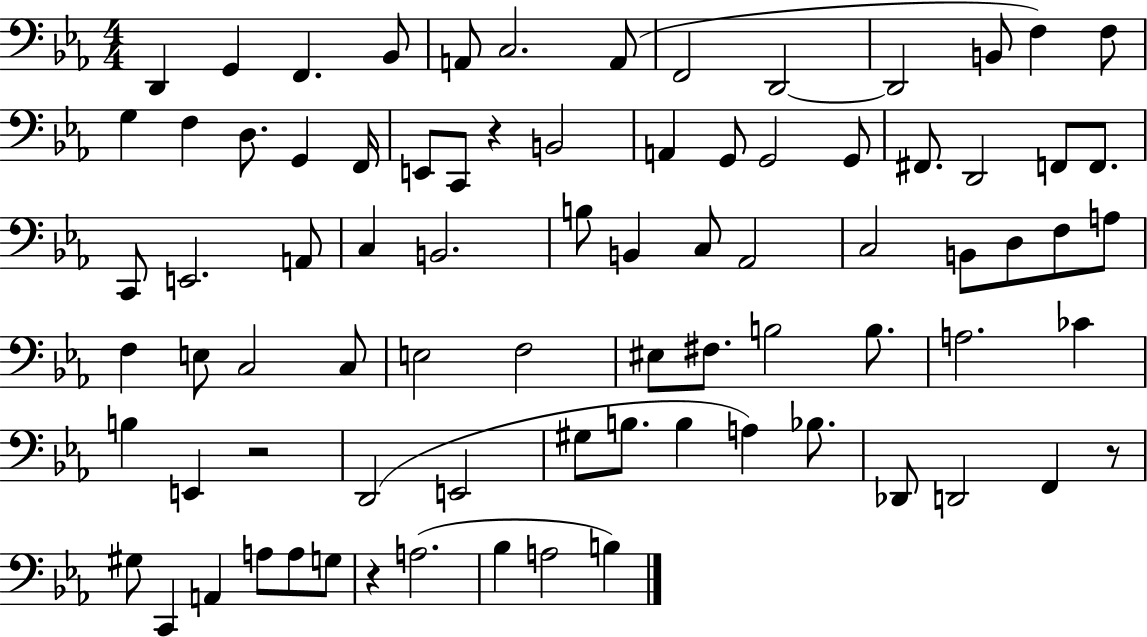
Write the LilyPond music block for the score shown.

{
  \clef bass
  \numericTimeSignature
  \time 4/4
  \key ees \major
  d,4 g,4 f,4. bes,8 | a,8 c2. a,8( | f,2 d,2~ | d,2 b,8 f4) f8 | \break g4 f4 d8. g,4 f,16 | e,8 c,8 r4 b,2 | a,4 g,8 g,2 g,8 | fis,8. d,2 f,8 f,8. | \break c,8 e,2. a,8 | c4 b,2. | b8 b,4 c8 aes,2 | c2 b,8 d8 f8 a8 | \break f4 e8 c2 c8 | e2 f2 | eis8 fis8. b2 b8. | a2. ces'4 | \break b4 e,4 r2 | d,2( e,2 | gis8 b8. b4 a4) bes8. | des,8 d,2 f,4 r8 | \break gis8 c,4 a,4 a8 a8 g8 | r4 a2.( | bes4 a2 b4) | \bar "|."
}